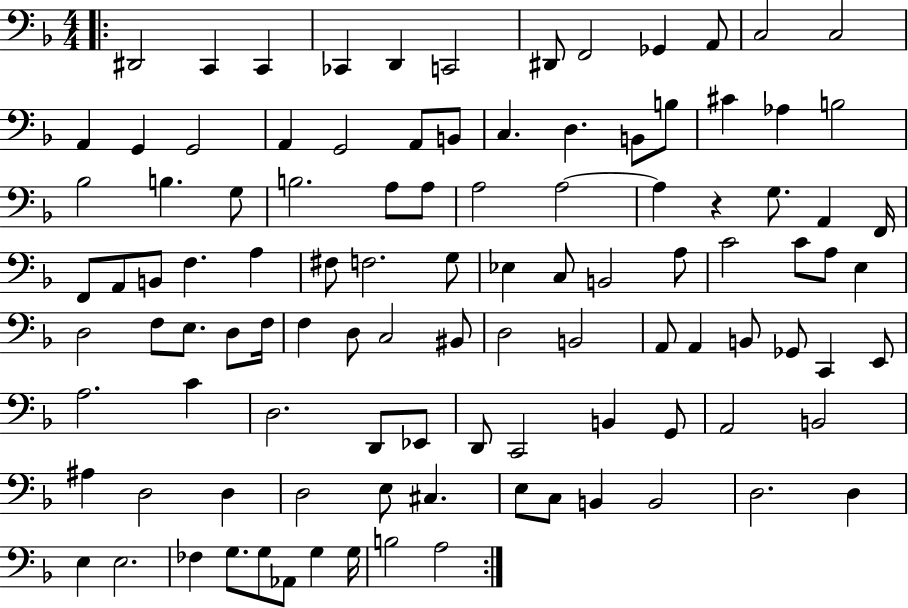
D#2/h C2/q C2/q Cb2/q D2/q C2/h D#2/e F2/h Gb2/q A2/e C3/h C3/h A2/q G2/q G2/h A2/q G2/h A2/e B2/e C3/q. D3/q. B2/e B3/e C#4/q Ab3/q B3/h Bb3/h B3/q. G3/e B3/h. A3/e A3/e A3/h A3/h A3/q R/q G3/e. A2/q F2/s F2/e A2/e B2/e F3/q. A3/q F#3/e F3/h. G3/e Eb3/q C3/e B2/h A3/e C4/h C4/e A3/e E3/q D3/h F3/e E3/e. D3/e F3/s F3/q D3/e C3/h B#2/e D3/h B2/h A2/e A2/q B2/e Gb2/e C2/q E2/e A3/h. C4/q D3/h. D2/e Eb2/e D2/e C2/h B2/q G2/e A2/h B2/h A#3/q D3/h D3/q D3/h E3/e C#3/q. E3/e C3/e B2/q B2/h D3/h. D3/q E3/q E3/h. Fb3/q G3/e. G3/e Ab2/e G3/q G3/s B3/h A3/h